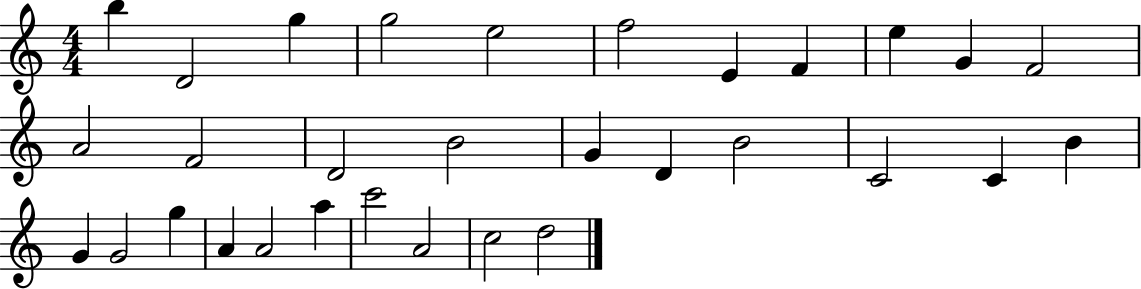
X:1
T:
M:4/4
L:1/8
K:C
b2 D4 g2 | g4 e4 | f4 E2 F2 | e2 G2 F4 |
A4 F4 | D4 B4 | G2 D2 B4 | C4 C2 B2 |
G2 G4 g2 | A2 A4 a2 | c'4 A4 | c4 d4 |]